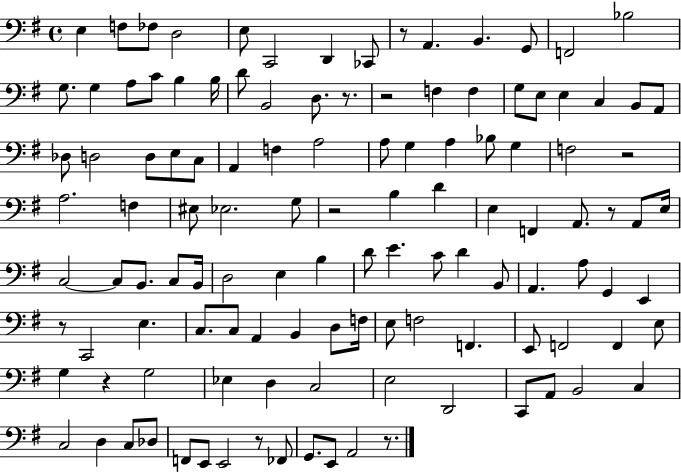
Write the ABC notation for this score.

X:1
T:
M:C
L:1/8
K:G clef=bass
E,2 =F, _F, D,4 | E, C,,4 D,,2 _C,, | z A,,3 B,,3 G,, | =F,,4 _B,4 |
G,3/2 G,2 A, C B,2 B,/2 | D B,,4 D,3/2 z3/2 | z4 =F,2 =F,2 | G, E, E,2 C,2 B,, A,, |
_D, =D,4 =D, E, C, | A,,2 =F,2 A,4 | A, G,2 A,2 _B, G,2 | =F,4 z4 |
A,6 =F,2 | ^E, _E,6 G, | z4 B,2 D2 | E,2 =F,,2 A,,3/2 z A,, E,/2 |
C,4- C, B,,3/2 C, B,,/2 | D,4 E,2 B,2 | D E3 C D2 B,, | A,,3 A, G,,2 E,,2 |
z C,,4 E,3 | C,3/2 C, A,,2 B,,2 D, =F,/2 | E, =F,4 =F,,3 | E,, =F,,4 =F,,2 E, |
G,2 z2 G,4 | _E,2 D,2 C,4 | E,4 D,,4 | C,, A,, B,,4 C,2 |
C,4 D,2 C, _D, | =F,, E,, E,,4 z _F,, | G,,3/2 E,, A,,4 z3/2 |]